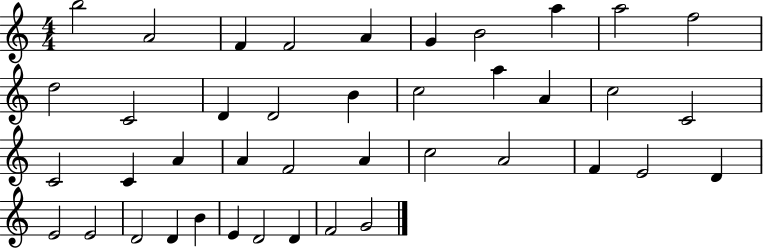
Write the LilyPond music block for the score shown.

{
  \clef treble
  \numericTimeSignature
  \time 4/4
  \key c \major
  b''2 a'2 | f'4 f'2 a'4 | g'4 b'2 a''4 | a''2 f''2 | \break d''2 c'2 | d'4 d'2 b'4 | c''2 a''4 a'4 | c''2 c'2 | \break c'2 c'4 a'4 | a'4 f'2 a'4 | c''2 a'2 | f'4 e'2 d'4 | \break e'2 e'2 | d'2 d'4 b'4 | e'4 d'2 d'4 | f'2 g'2 | \break \bar "|."
}